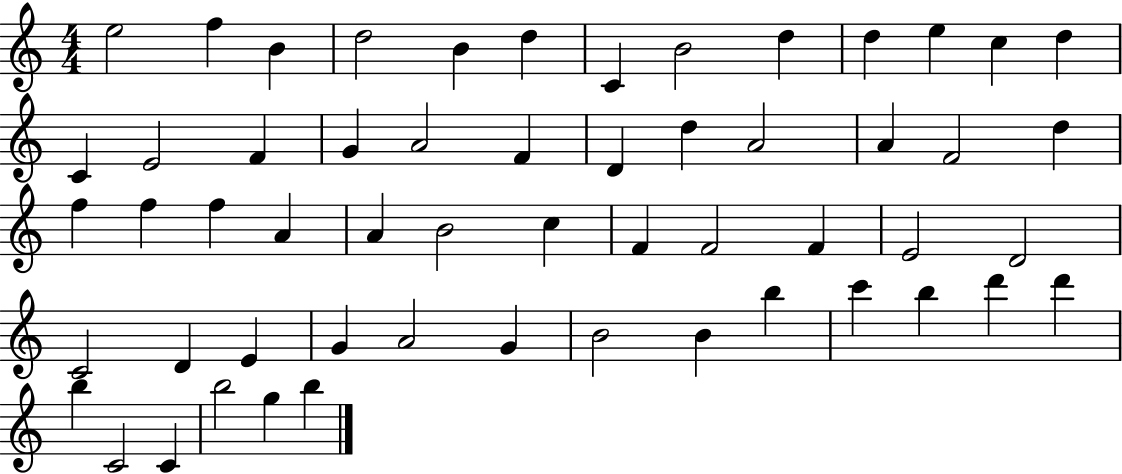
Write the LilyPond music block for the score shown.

{
  \clef treble
  \numericTimeSignature
  \time 4/4
  \key c \major
  e''2 f''4 b'4 | d''2 b'4 d''4 | c'4 b'2 d''4 | d''4 e''4 c''4 d''4 | \break c'4 e'2 f'4 | g'4 a'2 f'4 | d'4 d''4 a'2 | a'4 f'2 d''4 | \break f''4 f''4 f''4 a'4 | a'4 b'2 c''4 | f'4 f'2 f'4 | e'2 d'2 | \break c'2 d'4 e'4 | g'4 a'2 g'4 | b'2 b'4 b''4 | c'''4 b''4 d'''4 d'''4 | \break b''4 c'2 c'4 | b''2 g''4 b''4 | \bar "|."
}